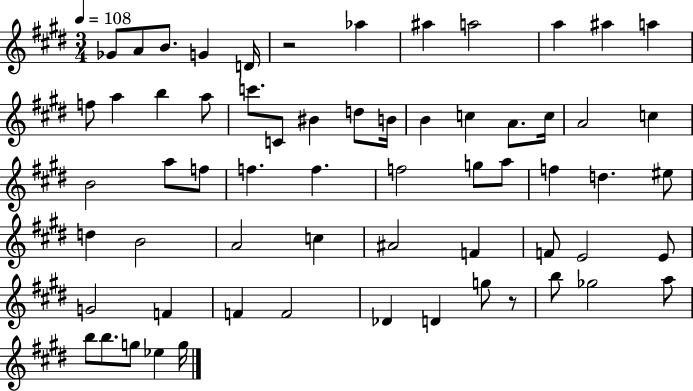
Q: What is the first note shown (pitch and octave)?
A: Gb4